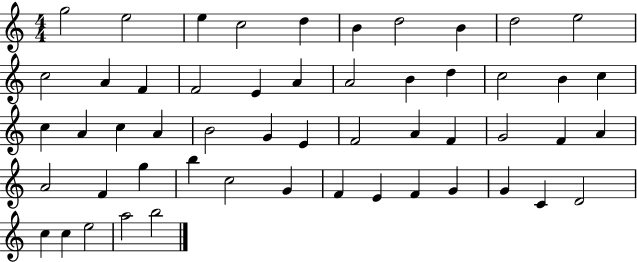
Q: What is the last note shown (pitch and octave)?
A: B5